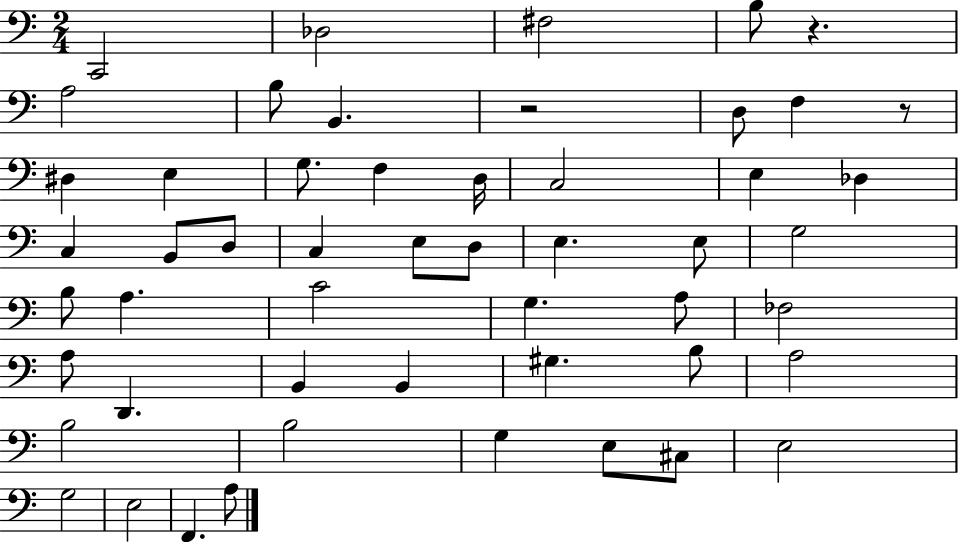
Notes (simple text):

C2/h Db3/h F#3/h B3/e R/q. A3/h B3/e B2/q. R/h D3/e F3/q R/e D#3/q E3/q G3/e. F3/q D3/s C3/h E3/q Db3/q C3/q B2/e D3/e C3/q E3/e D3/e E3/q. E3/e G3/h B3/e A3/q. C4/h G3/q. A3/e Fb3/h A3/e D2/q. B2/q B2/q G#3/q. B3/e A3/h B3/h B3/h G3/q E3/e C#3/e E3/h G3/h E3/h F2/q. A3/e